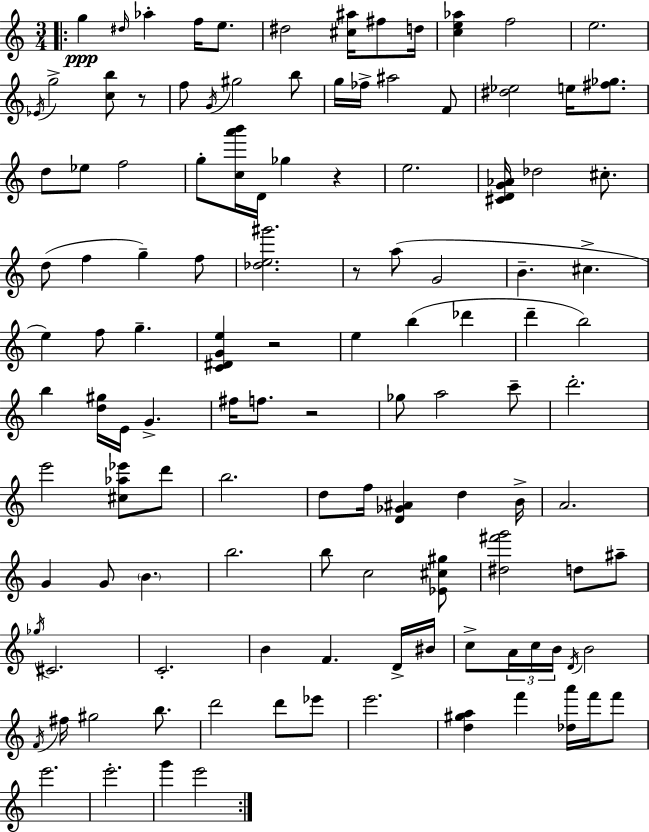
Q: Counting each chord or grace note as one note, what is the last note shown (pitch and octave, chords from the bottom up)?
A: E6